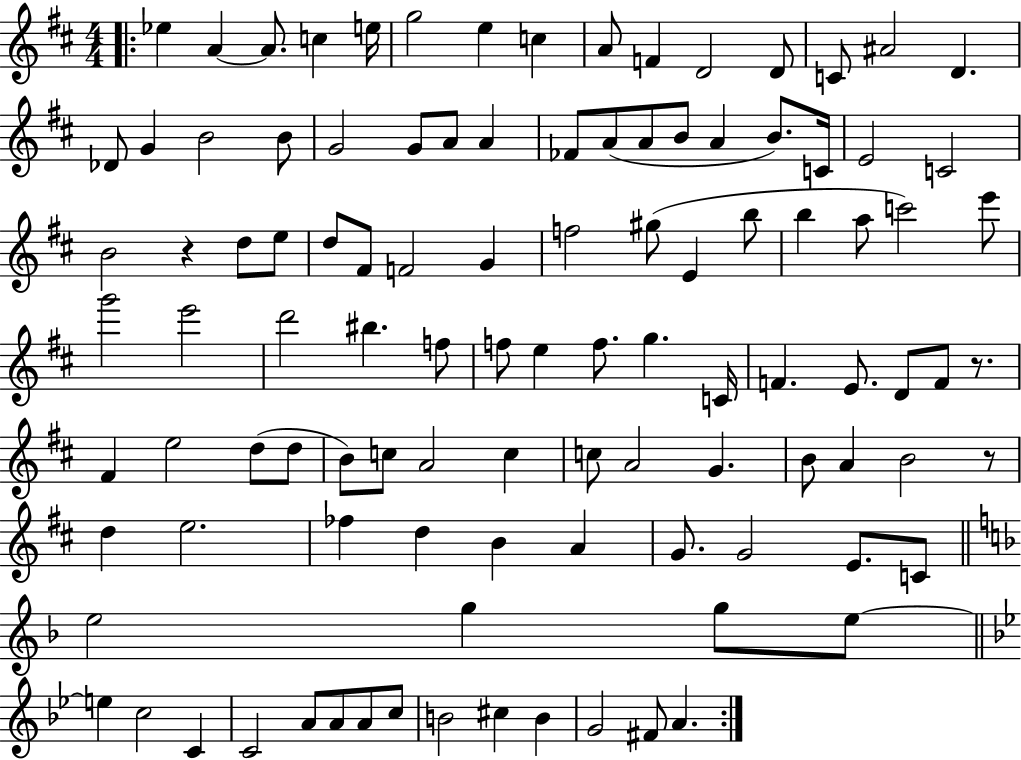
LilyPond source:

{
  \clef treble
  \numericTimeSignature
  \time 4/4
  \key d \major
  \repeat volta 2 { \bar ".|:" ees''4 a'4~ a'8. c''4 e''16 | g''2 e''4 c''4 | a'8 f'4 d'2 d'8 | c'8 ais'2 d'4. | \break des'8 g'4 b'2 b'8 | g'2 g'8 a'8 a'4 | fes'8 a'8( a'8 b'8 a'4 b'8.) c'16 | e'2 c'2 | \break b'2 r4 d''8 e''8 | d''8 fis'8 f'2 g'4 | f''2 gis''8( e'4 b''8 | b''4 a''8 c'''2) e'''8 | \break g'''2 e'''2 | d'''2 bis''4. f''8 | f''8 e''4 f''8. g''4. c'16 | f'4. e'8. d'8 f'8 r8. | \break fis'4 e''2 d''8( d''8 | b'8) c''8 a'2 c''4 | c''8 a'2 g'4. | b'8 a'4 b'2 r8 | \break d''4 e''2. | fes''4 d''4 b'4 a'4 | g'8. g'2 e'8. c'8 | \bar "||" \break \key f \major e''2 g''4 g''8 e''8~ | \bar "||" \break \key bes \major e''4 c''2 c'4 | c'2 a'8 a'8 a'8 c''8 | b'2 cis''4 b'4 | g'2 fis'8 a'4. | \break }
}